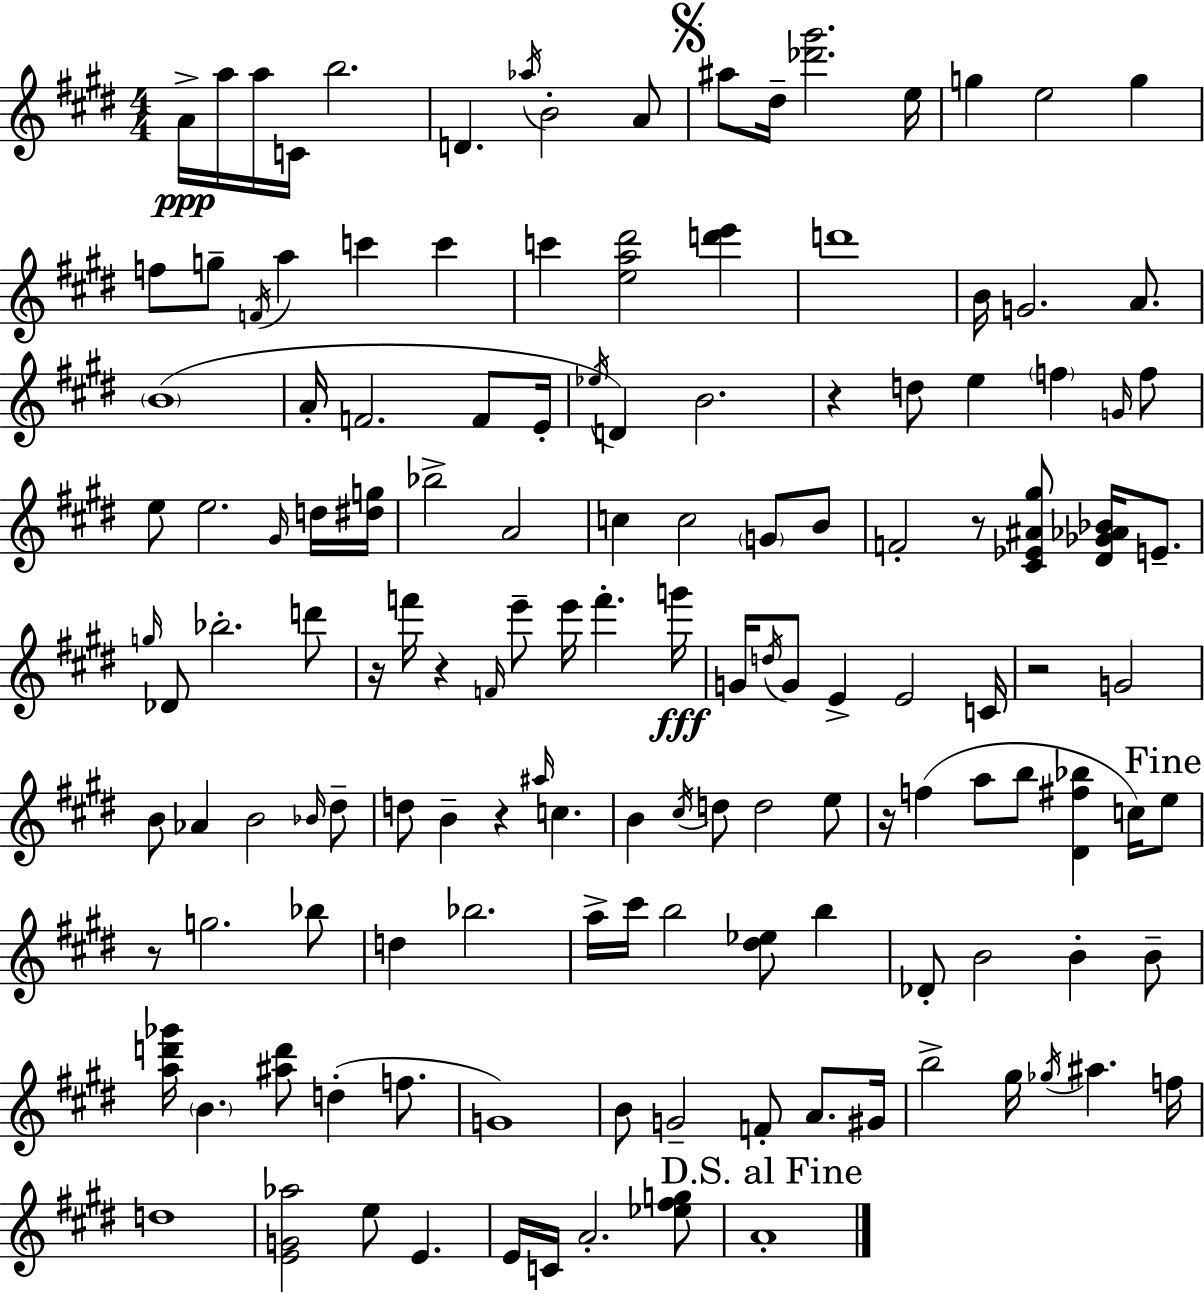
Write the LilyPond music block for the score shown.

{
  \clef treble
  \numericTimeSignature
  \time 4/4
  \key e \major
  a'16->\ppp a''16 a''16 c'16 b''2. | d'4. \acciaccatura { aes''16 } b'2-. a'8 | \mark \markup { \musicglyph "scripts.segno" } ais''8 dis''16-- <des''' gis'''>2. e''16 | g''4 e''2 g''4 | \break f''8 g''8-- \acciaccatura { f'16 } a''4 c'''4 c'''4 | c'''4 <e'' a'' dis'''>2 <d''' e'''>4 | d'''1 | b'16 g'2. a'8. | \break \parenthesize b'1( | a'16-. f'2. f'8 e'16-. | \acciaccatura { ees''16 }) d'4 b'2. | r4 d''8 e''4 \parenthesize f''4 \grace { g'16 } f''8 | \break e''8 e''2. \grace { gis'16 } d''16 <dis'' g''>16 | bes''2-> a'2 | c''4 c''2 \parenthesize g'8 b'8 | f'2-. r8 <cis' ees' ais' gis''>8 <dis' ges' aes' bes'>16 e'8.-- | \break \grace { g''16 } des'8 bes''2.-. d'''8 | r16 f'''16 r4 \grace { f'16 } e'''8-- e'''16 f'''4.-. g'''16\fff | g'16 \acciaccatura { d''16 } g'8 e'4-> e'2 c'16 | r2 g'2 | \break b'8 aes'4 b'2 \grace { bes'16 } dis''8-- | d''8 b'4-- r4 \grace { ais''16 } c''4. | b'4 \acciaccatura { cis''16 } d''8 d''2 e''8 | r16 f''4( a''8 b''8 <dis' fis'' bes''>4 c''16) e''8 | \break \once \override Score.RehearsalMark.break-visibility = #begin-of-line-invisible \once \override Score.RehearsalMark.self-alignment-X = #RIGHT \mark "Fine" r8 g''2. bes''8 | d''4 bes''2. | a''16-> cis'''16 b''2 <dis'' ees''>8 b''4 | des'8-. b'2 b'4-. b'8-- | \break <a'' d''' ges'''>16 \parenthesize b'4. <ais'' d'''>8 d''4-.( f''8. | g'1) | b'8 g'2-- f'8-. a'8. gis'16 | b''2-> gis''16 \acciaccatura { ges''16 } ais''4. f''16 | \break d''1 | <e' g' aes''>2 e''8 e'4. | e'16 c'16 a'2.-. <ees'' fis'' g''>8 | a'1-. | \break \once \override Score.RehearsalMark.break-visibility = #begin-of-line-invisible \once \override Score.RehearsalMark.self-alignment-X = #RIGHT \mark "D.S. al Fine" \bar "|."
}